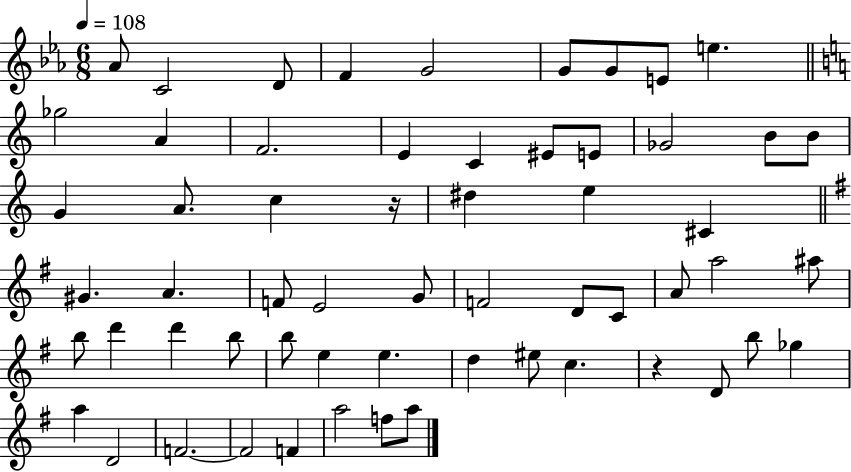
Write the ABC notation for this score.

X:1
T:
M:6/8
L:1/8
Q:1/4=108
K:Eb
A C4 D | F2 G4 | G G =E =e3 ||
K:C
_g4 A2 | F6 | E2 C2 ^E =E | _G4 B B |
G2 A3/2 c2 z/2 | ^d2 e2 ^C2 ||
K:G
^G3 A3 | =F E4 G | =F4 D C | A a4 ^a |
b d'2 d'2 b | b e2 e3 | d2 ^e c3 | z2 D b _g2 |
a2 D4 | =F6- | =F4 =F2 | a4 =f a |]